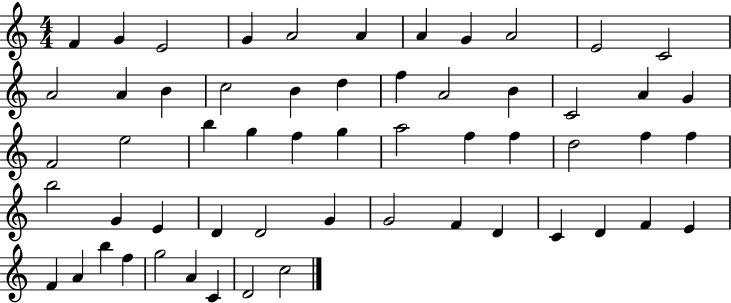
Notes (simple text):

F4/q G4/q E4/h G4/q A4/h A4/q A4/q G4/q A4/h E4/h C4/h A4/h A4/q B4/q C5/h B4/q D5/q F5/q A4/h B4/q C4/h A4/q G4/q F4/h E5/h B5/q G5/q F5/q G5/q A5/h F5/q F5/q D5/h F5/q F5/q B5/h G4/q E4/q D4/q D4/h G4/q G4/h F4/q D4/q C4/q D4/q F4/q E4/q F4/q A4/q B5/q F5/q G5/h A4/q C4/q D4/h C5/h